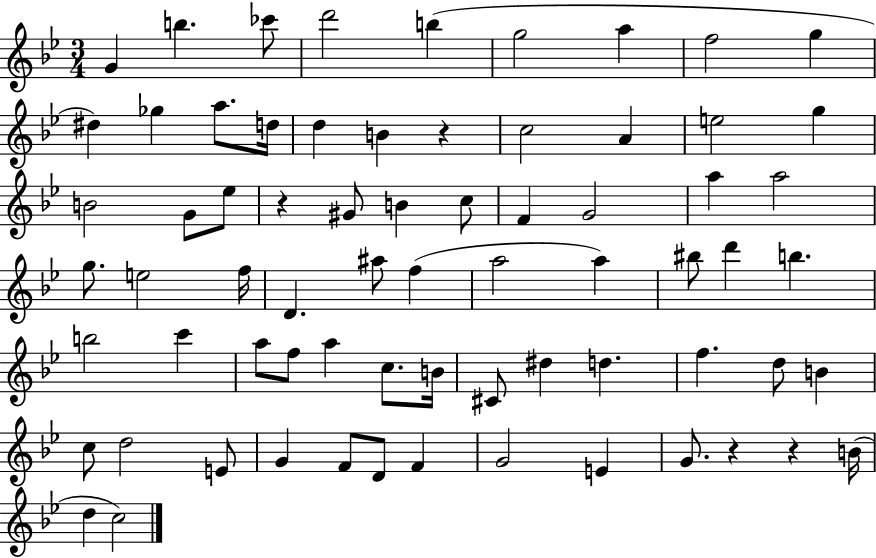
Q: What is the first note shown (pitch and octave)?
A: G4